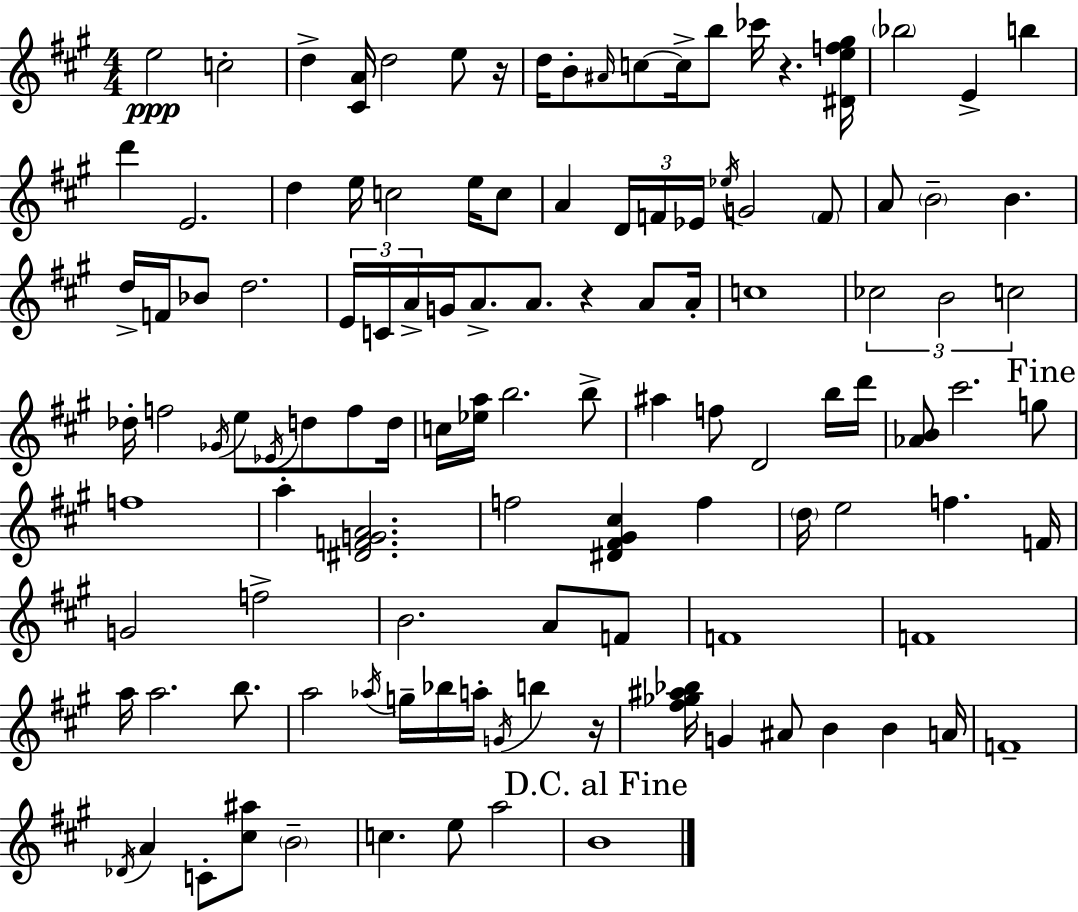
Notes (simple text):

E5/h C5/h D5/q [C#4,A4]/s D5/h E5/e R/s D5/s B4/e {A#4/s} C5/e C5/s B5/e Cb6/s R/q. [D#4,E5,F5,G#5]/s Bb5/h E4/q B5/q D6/q E4/h. D5/q E5/s C5/h E5/s C5/e A4/q 3(D4/s F4/s Eb4/s) {Eb5/s} G4/h F4/e A4/e B4/h B4/q. D5/s F4/s Bb4/e D5/h. 3(E4/s C4/s A4/s) G4/s A4/e. A4/e. R/q A4/e A4/s C5/w 3(Cb5/h B4/h C5/h) Db5/s F5/h {Gb4/s} E5/e {Eb4/s} D5/e F5/e D5/s C5/s [Eb5,A5]/s B5/h. B5/e A#5/q F5/e D4/h B5/s D6/s [Ab4,B4]/e C#6/h. G5/e F5/w A5/q [D#4,F4,G4,A4]/h. F5/h [D#4,F#4,G#4,C#5]/q F5/q D5/s E5/h F5/q. F4/s G4/h F5/h B4/h. A4/e F4/e F4/w F4/w A5/s A5/h. B5/e. A5/h {Ab5/s} G5/s Bb5/s A5/s {G4/s} B5/q R/s [F#5,Gb5,A#5,Bb5]/s G4/q A#4/e B4/q B4/q A4/s F4/w {Db4/s} A4/q C4/e [C#5,A#5]/e B4/h C5/q. E5/e A5/h B4/w